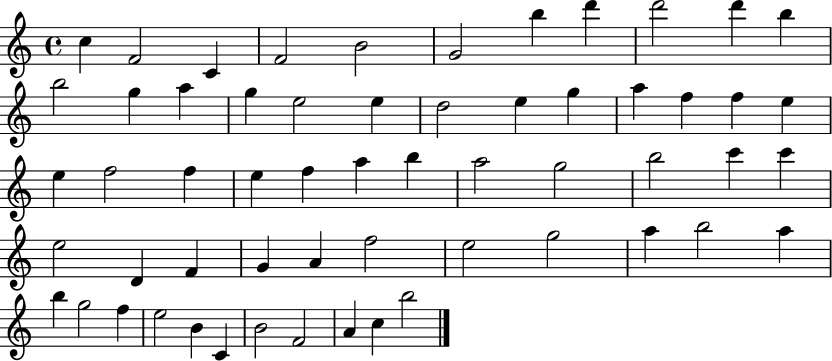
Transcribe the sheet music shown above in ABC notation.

X:1
T:
M:C
L:1/8
K:C
c2 F4 C2 | F4 B4 | G4 b2 d'2 | d'4 d'2 b2 |
b4 g2 a2 | g2 e4 e2 | d4 e2 g2 | a2 f2 f2 e2 |
e2 f4 f2 | e2 f2 a2 b2 | a4 g4 | b4 c'2 c'2 |
e4 D2 F2 | G2 A2 f4 | e4 g4 | a2 b4 a2 |
b2 g4 f2 | e4 B2 C2 | B4 F4 | A2 c2 b4 |]